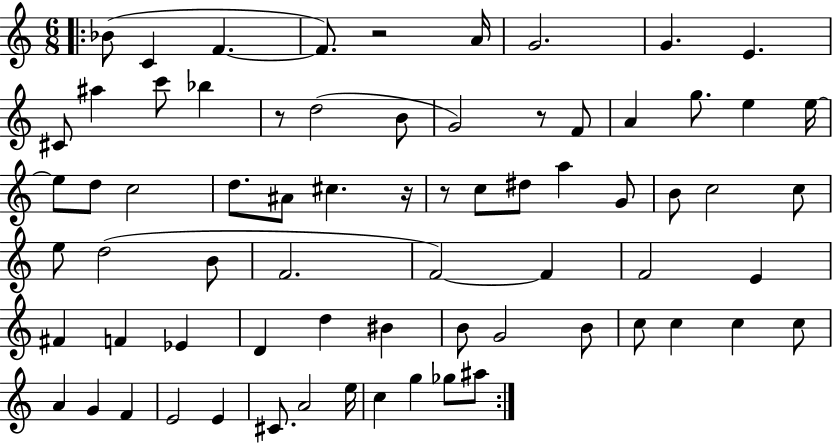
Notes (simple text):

Bb4/e C4/q F4/q. F4/e. R/h A4/s G4/h. G4/q. E4/q. C#4/e A#5/q C6/e Bb5/q R/e D5/h B4/e G4/h R/e F4/e A4/q G5/e. E5/q E5/s E5/e D5/e C5/h D5/e. A#4/e C#5/q. R/s R/e C5/e D#5/e A5/q G4/e B4/e C5/h C5/e E5/e D5/h B4/e F4/h. F4/h F4/q F4/h E4/q F#4/q F4/q Eb4/q D4/q D5/q B#4/q B4/e G4/h B4/e C5/e C5/q C5/q C5/e A4/q G4/q F4/q E4/h E4/q C#4/e. A4/h E5/s C5/q G5/q Gb5/e A#5/e